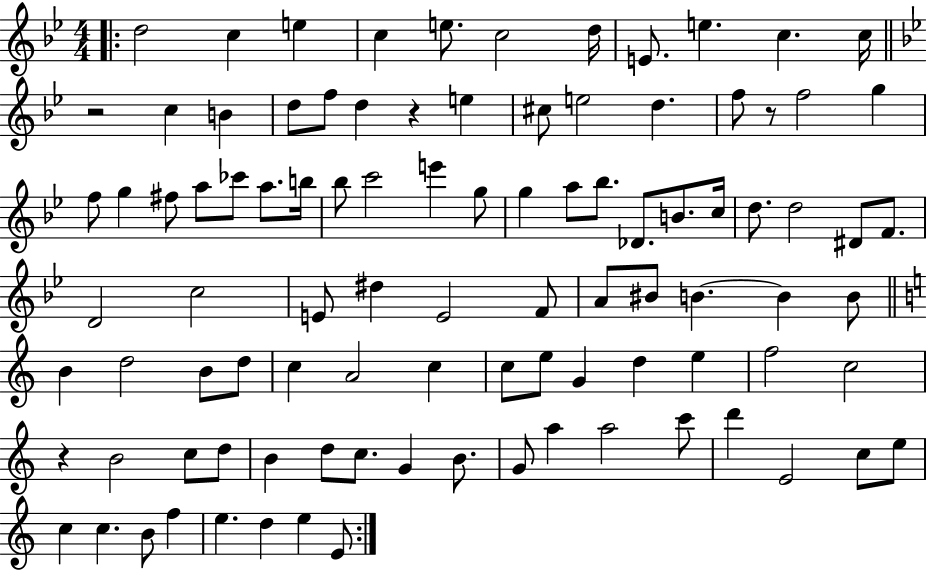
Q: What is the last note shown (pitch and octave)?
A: E4